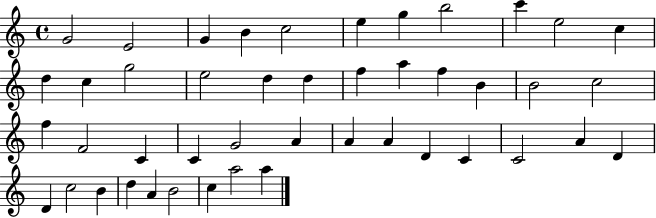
{
  \clef treble
  \time 4/4
  \defaultTimeSignature
  \key c \major
  g'2 e'2 | g'4 b'4 c''2 | e''4 g''4 b''2 | c'''4 e''2 c''4 | \break d''4 c''4 g''2 | e''2 d''4 d''4 | f''4 a''4 f''4 b'4 | b'2 c''2 | \break f''4 f'2 c'4 | c'4 g'2 a'4 | a'4 a'4 d'4 c'4 | c'2 a'4 d'4 | \break d'4 c''2 b'4 | d''4 a'4 b'2 | c''4 a''2 a''4 | \bar "|."
}